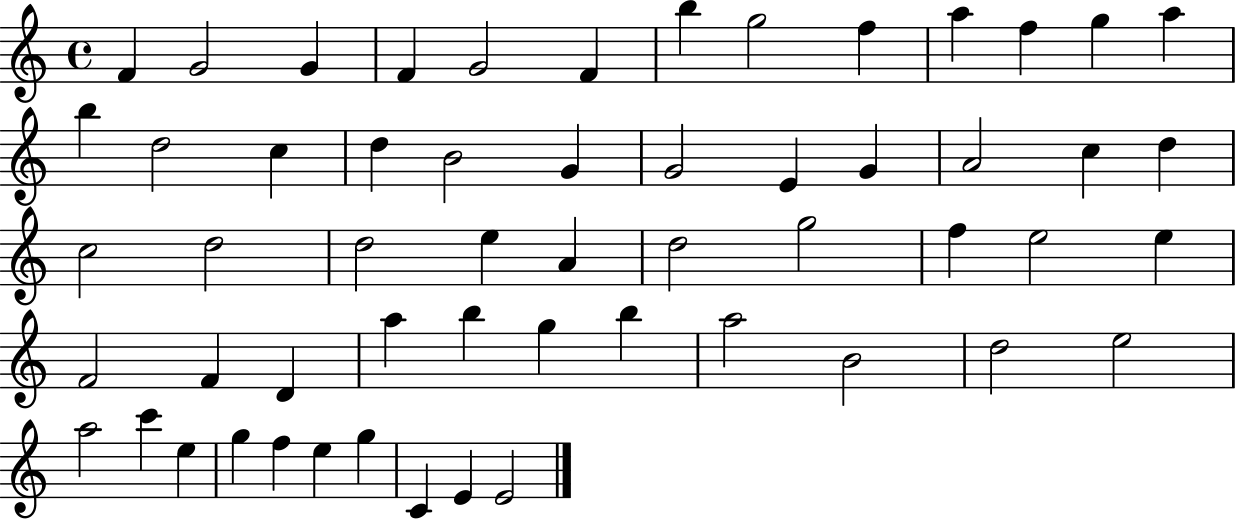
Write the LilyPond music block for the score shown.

{
  \clef treble
  \time 4/4
  \defaultTimeSignature
  \key c \major
  f'4 g'2 g'4 | f'4 g'2 f'4 | b''4 g''2 f''4 | a''4 f''4 g''4 a''4 | \break b''4 d''2 c''4 | d''4 b'2 g'4 | g'2 e'4 g'4 | a'2 c''4 d''4 | \break c''2 d''2 | d''2 e''4 a'4 | d''2 g''2 | f''4 e''2 e''4 | \break f'2 f'4 d'4 | a''4 b''4 g''4 b''4 | a''2 b'2 | d''2 e''2 | \break a''2 c'''4 e''4 | g''4 f''4 e''4 g''4 | c'4 e'4 e'2 | \bar "|."
}